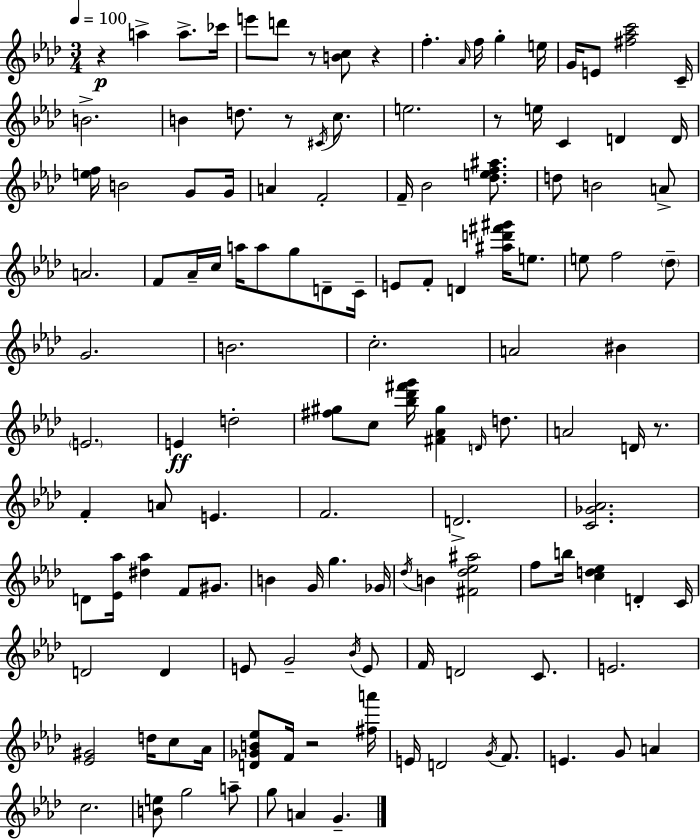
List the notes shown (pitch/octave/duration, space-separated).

R/q A5/q A5/e. Cb6/s E6/e D6/e R/e [B4,C5]/e R/q F5/q. {Ab4/s} F5/s G5/q E5/s G4/s E4/e [F#5,Ab5,C6]/h C4/s B4/h. B4/q D5/e. R/e {C#4/s} C5/e. E5/h. R/e E5/s C4/q D4/q D4/s [E5,F5]/s B4/h G4/e G4/s A4/q F4/h F4/s Bb4/h [Db5,E5,F5,A#5]/e. D5/e B4/h A4/e A4/h. F4/e Ab4/s C5/s A5/s A5/e G5/e D4/e C4/s E4/e F4/e D4/q [A#5,D6,F#6,G#6]/s E5/e. E5/e F5/h Db5/e G4/h. B4/h. C5/h. A4/h B#4/q E4/h. E4/q D5/h [F#5,G#5]/e C5/e [Bb5,Db6,F#6,G6]/s [F#4,Ab4,G#5]/q {D4/s} D5/e. A4/h D4/s R/e. F4/q A4/e E4/q. F4/h. D4/h. [C4,Gb4,Ab4]/h. D4/e [Eb4,Ab5]/s [D#5,Ab5]/q F4/e G#4/e. B4/q G4/s G5/q. Gb4/s {Db5/s} B4/q [F#4,Db5,Eb5,A#5]/h F5/e B5/s [C5,D5,Eb5]/q D4/q C4/s D4/h D4/q E4/e G4/h {Bb4/s} E4/e F4/s D4/h C4/e. E4/h. [Eb4,G#4]/h D5/s C5/e Ab4/s [D4,Gb4,B4,Eb5]/e F4/s R/h [F#5,A6]/s E4/s D4/h {G4/s} F4/e. E4/q. G4/e A4/q C5/h. [B4,E5]/e G5/h A5/e G5/e A4/q G4/q.